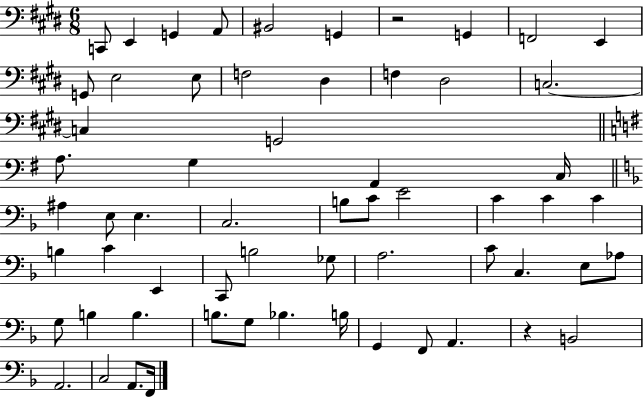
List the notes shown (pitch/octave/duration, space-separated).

C2/e E2/q G2/q A2/e B#2/h G2/q R/h G2/q F2/h E2/q G2/e E3/h E3/e F3/h D#3/q F3/q D#3/h C3/h. C3/q G2/h A3/e. G3/q A2/q C3/s A#3/q E3/e E3/q. C3/h. B3/e C4/e E4/h C4/q C4/q C4/q B3/q C4/q E2/q C2/e B3/h Gb3/e A3/h. C4/e C3/q. E3/e Ab3/e G3/e B3/q B3/q. B3/e. G3/e Bb3/q. B3/s G2/q F2/e A2/q. R/q B2/h A2/h. C3/h A2/e. F2/s